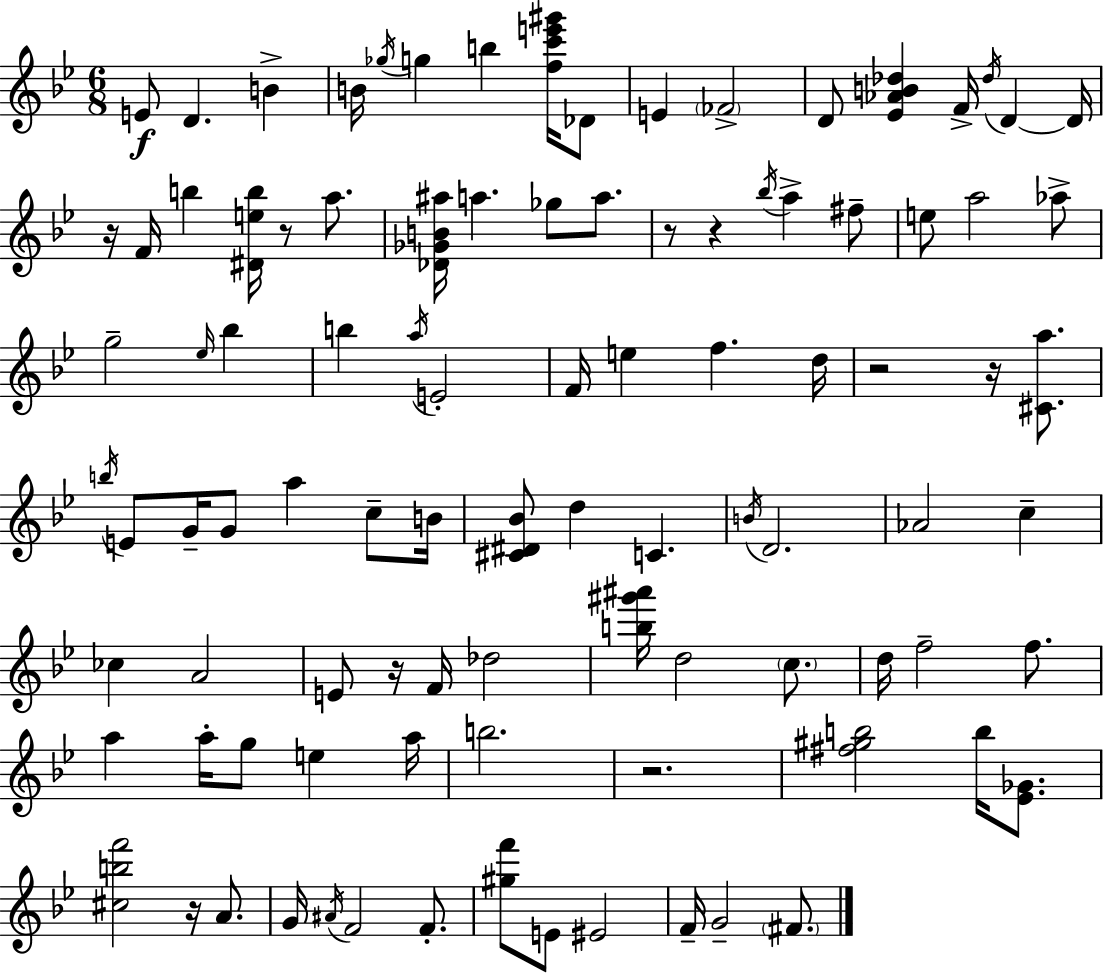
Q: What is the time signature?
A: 6/8